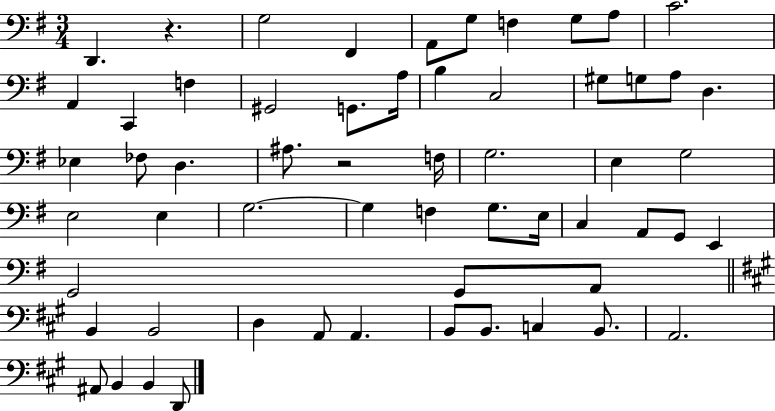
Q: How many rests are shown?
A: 2